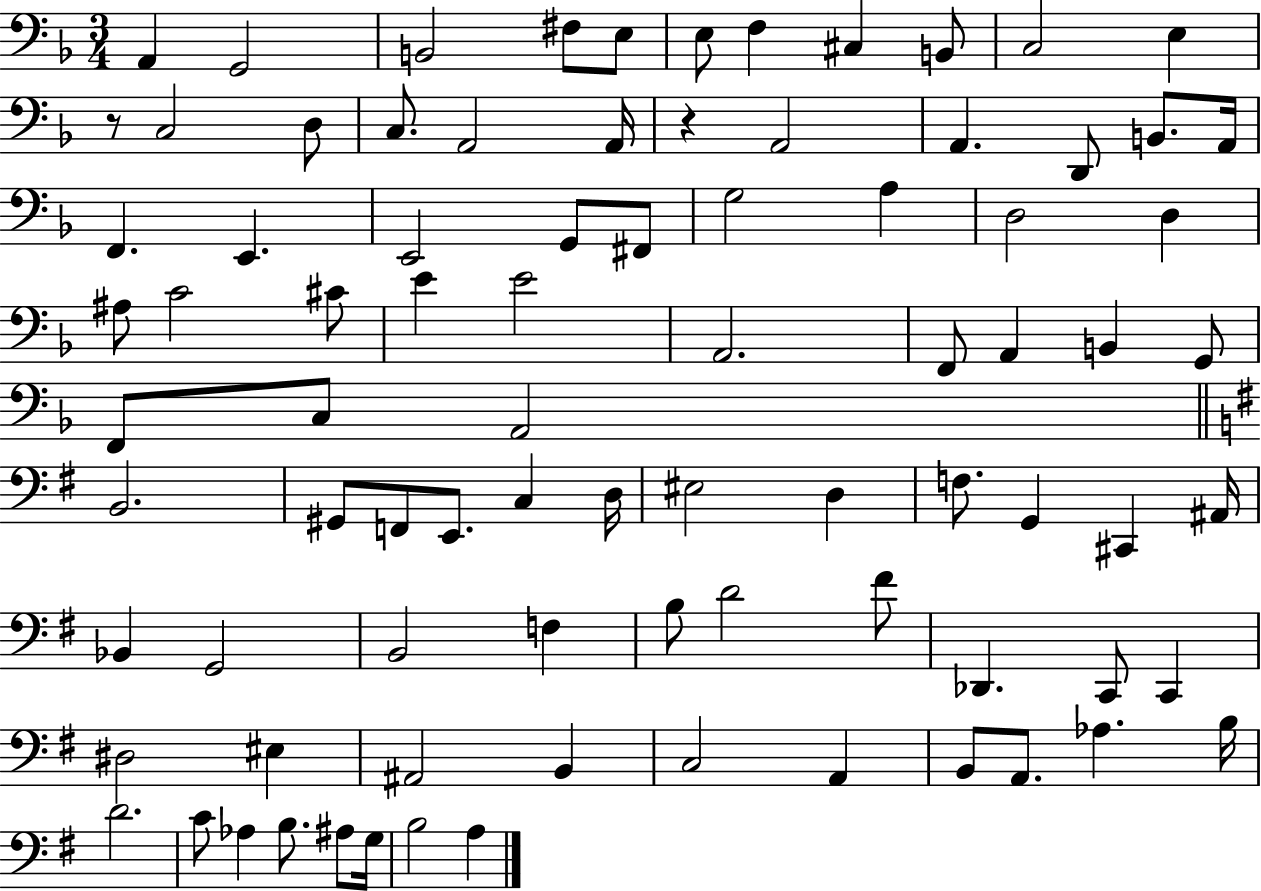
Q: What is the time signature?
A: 3/4